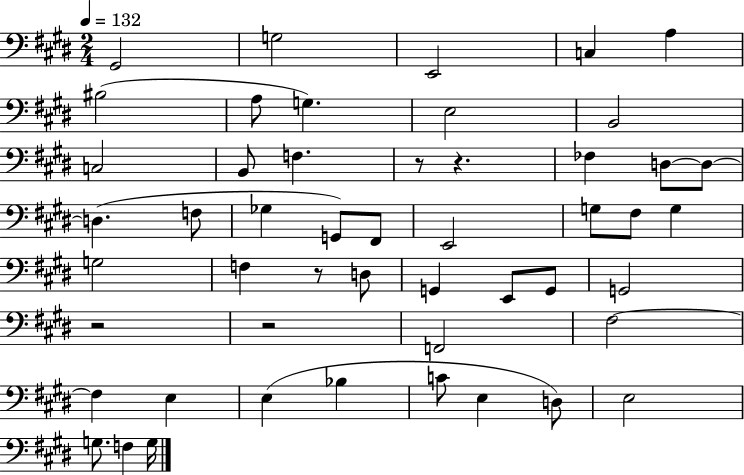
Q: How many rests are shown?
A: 5